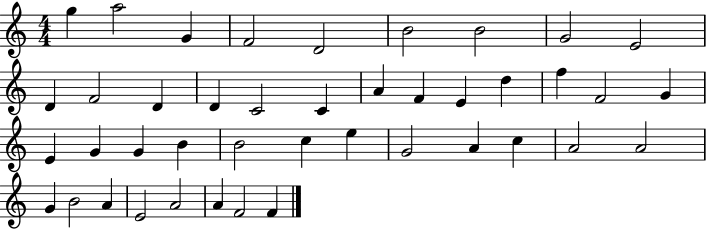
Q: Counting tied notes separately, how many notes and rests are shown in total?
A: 42